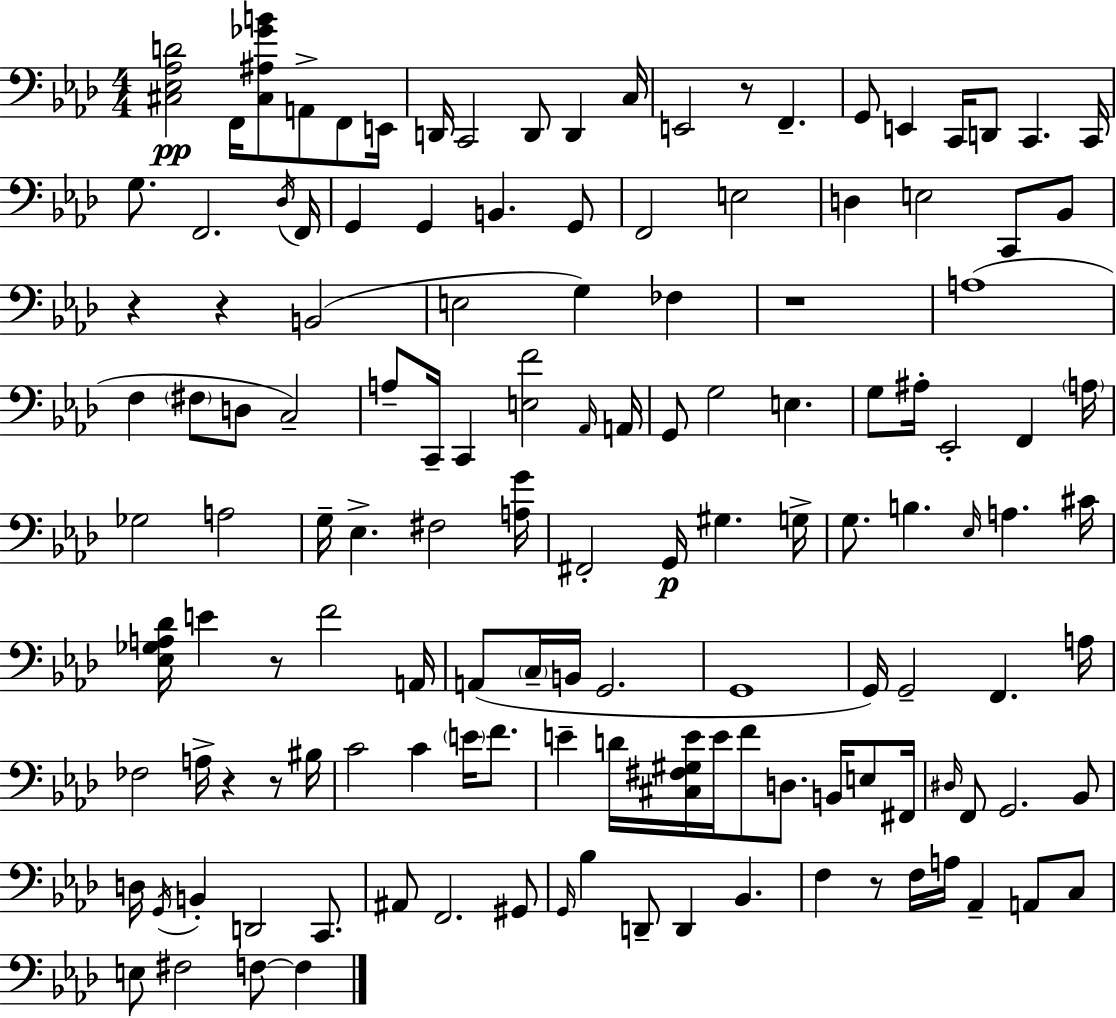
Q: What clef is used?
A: bass